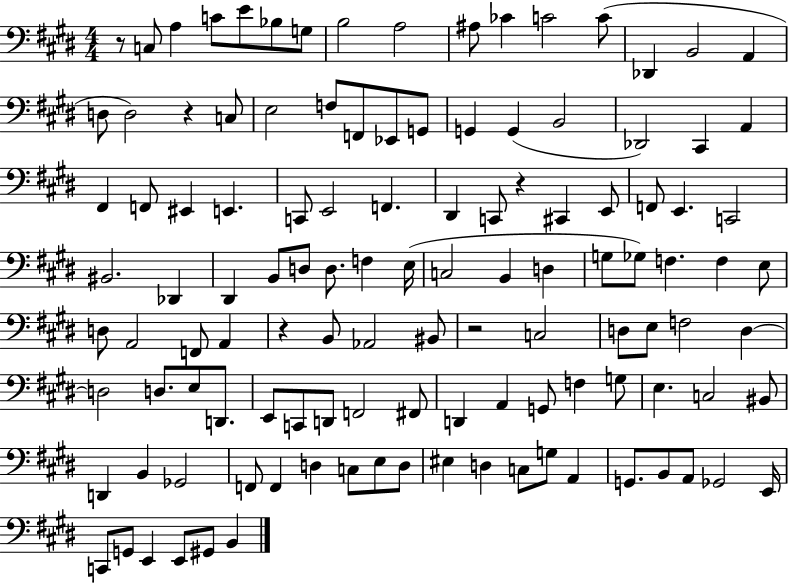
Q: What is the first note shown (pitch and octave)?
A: C3